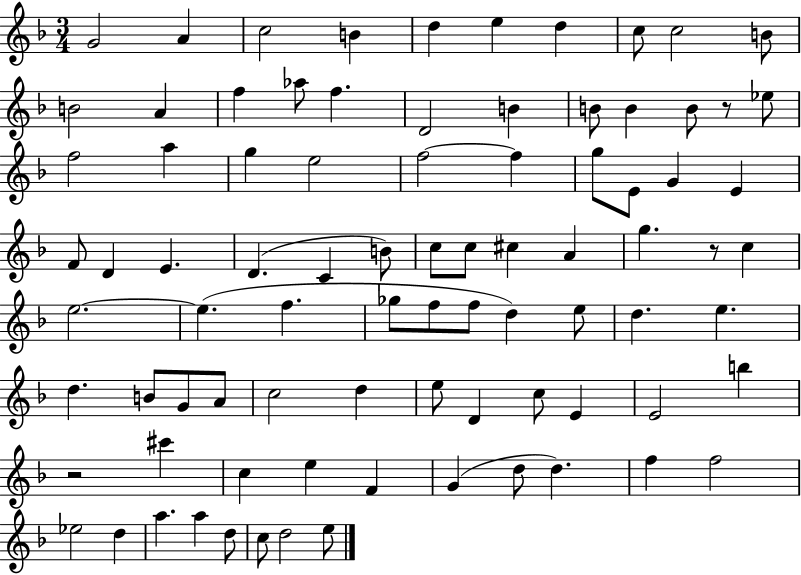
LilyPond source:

{
  \clef treble
  \numericTimeSignature
  \time 3/4
  \key f \major
  g'2 a'4 | c''2 b'4 | d''4 e''4 d''4 | c''8 c''2 b'8 | \break b'2 a'4 | f''4 aes''8 f''4. | d'2 b'4 | b'8 b'4 b'8 r8 ees''8 | \break f''2 a''4 | g''4 e''2 | f''2~ f''4 | g''8 e'8 g'4 e'4 | \break f'8 d'4 e'4. | d'4.( c'4 b'8) | c''8 c''8 cis''4 a'4 | g''4. r8 c''4 | \break e''2.~ | e''4.( f''4. | ges''8 f''8 f''8 d''4) e''8 | d''4. e''4. | \break d''4. b'8 g'8 a'8 | c''2 d''4 | e''8 d'4 c''8 e'4 | e'2 b''4 | \break r2 cis'''4 | c''4 e''4 f'4 | g'4( d''8 d''4.) | f''4 f''2 | \break ees''2 d''4 | a''4. a''4 d''8 | c''8 d''2 e''8 | \bar "|."
}